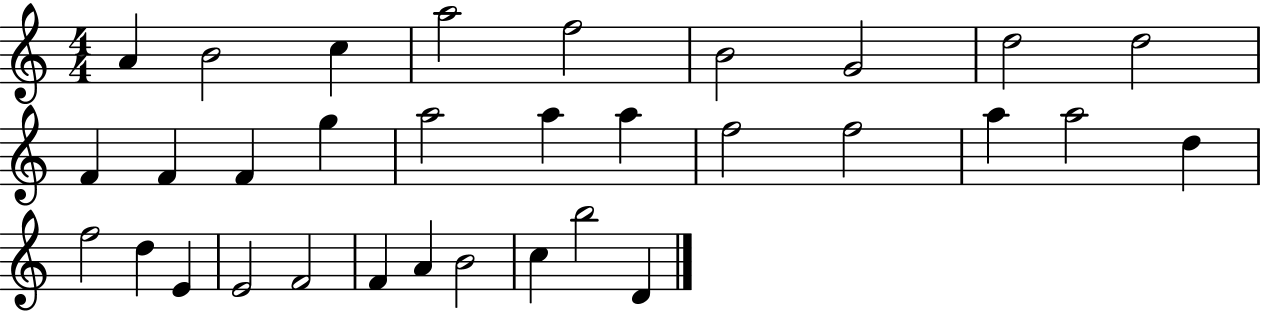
A4/q B4/h C5/q A5/h F5/h B4/h G4/h D5/h D5/h F4/q F4/q F4/q G5/q A5/h A5/q A5/q F5/h F5/h A5/q A5/h D5/q F5/h D5/q E4/q E4/h F4/h F4/q A4/q B4/h C5/q B5/h D4/q